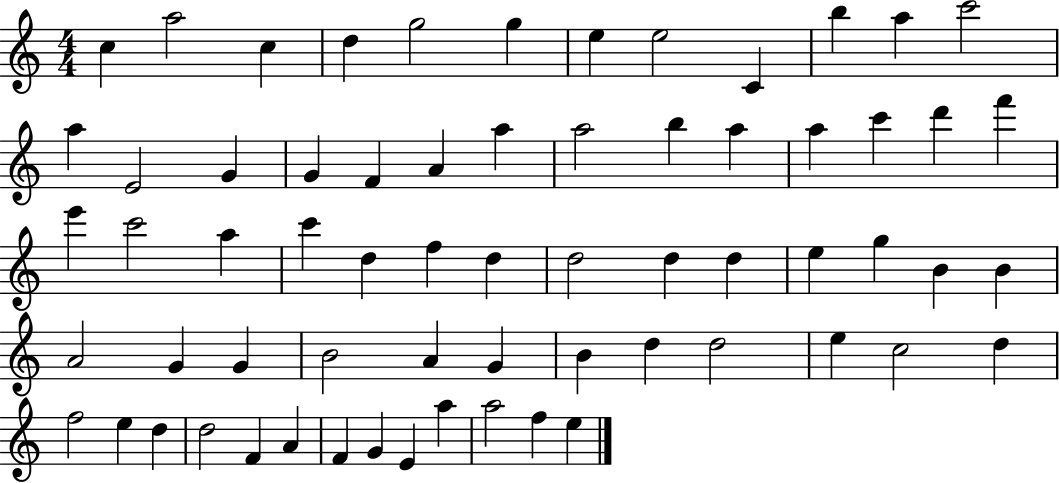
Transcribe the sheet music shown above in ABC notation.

X:1
T:
M:4/4
L:1/8
K:C
c2 a4 c2 | d2 g4 g2 | e2 e4 C2 | b2 a2 c'4 |
a2 E4 G2 | G2 F2 A2 a2 | a4 b2 a2 | a2 c'2 d'2 f'2 |
e'2 c'4 a2 | c'2 d2 f2 d2 | d4 d2 d2 | e2 g2 B2 B2 |
A4 G2 G2 | B4 A2 G2 | B2 d2 d4 | e2 c4 d2 |
f4 e2 d2 | d4 F2 A2 | F2 G2 E2 a2 | a4 f2 e2 |]